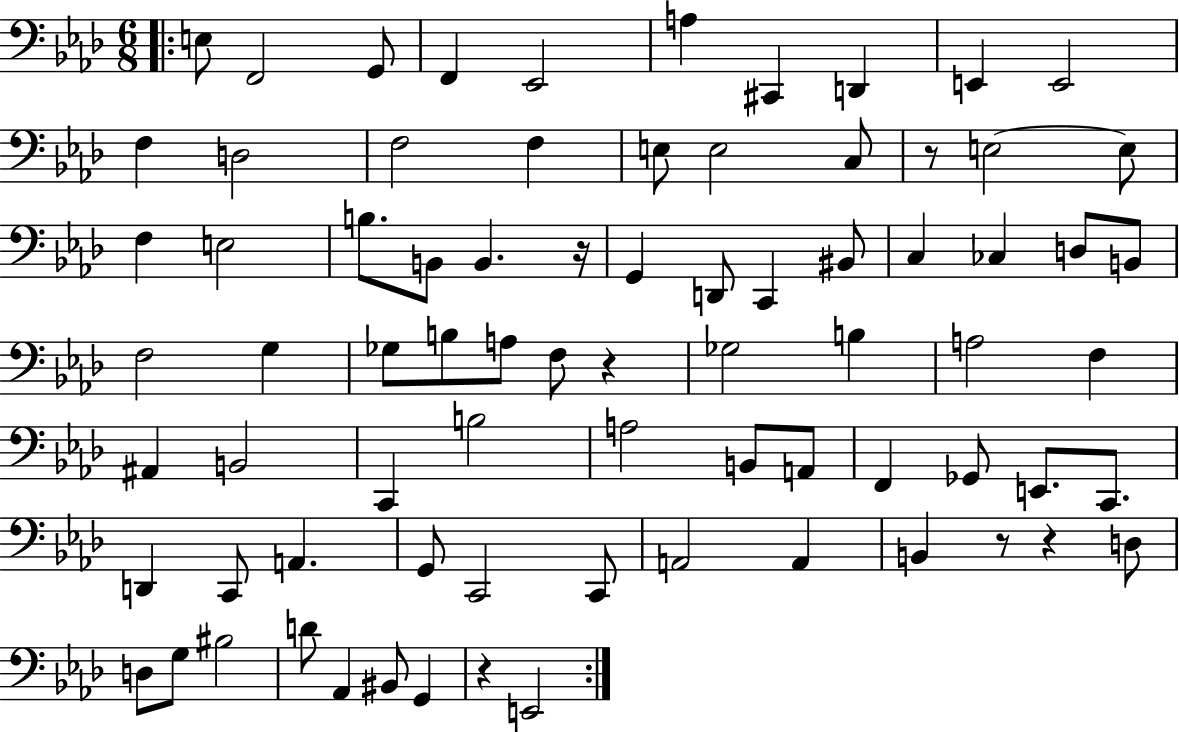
X:1
T:
M:6/8
L:1/8
K:Ab clef=bass
|: =E, F,,4 G,, | F,,2 E,,4 | =A,2 ^C,,2 =D,,2 | =E,,2 =E,,4 |
F,2 =D,4 | F,4 F,2 | =E, =E,4 C, | z =E,4- =E, |
F,2 =E,4 | =B,3/2 =B,, =B,,3 z/2 | G,,2 =D,, C,,2 ^B,, | C,2 _C,2 =D, =B,, |
F,4 G,2 | _G, =B, =A, F, z2 | _G,4 =B,2 | =A,4 F,2 |
^A,,2 =B,,4 | C,,2 =B,4 | =A,4 =B,, =A,, | F,,2 _G,, =E,,3/2 C,,3/2 |
=D,,2 C,, =A,,3 | G,, C,,4 C,, | =A,,4 =A,,2 | =B,,2 z z2 =D, |
=D, G, ^B,4 | =D A,,2 ^B,, G,,2 | z2 =E,,4 :|